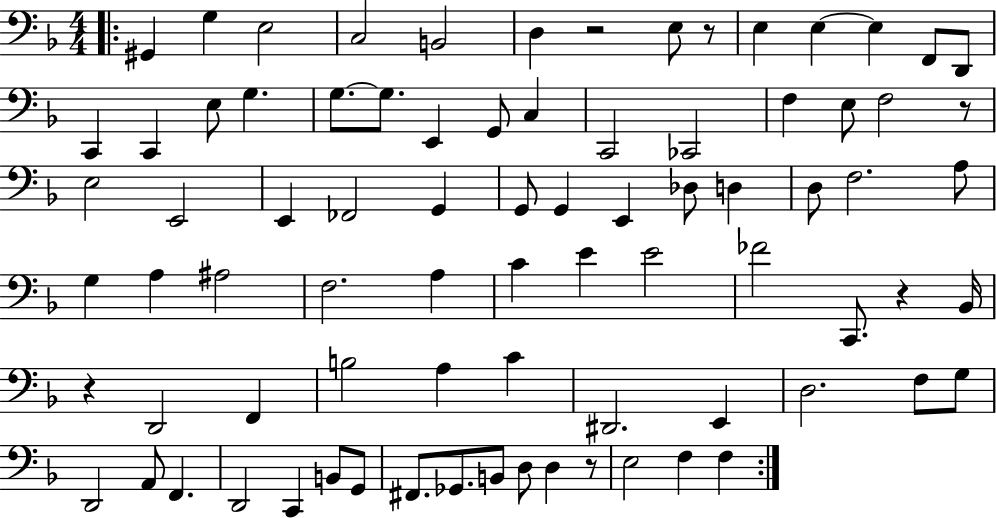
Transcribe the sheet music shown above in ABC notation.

X:1
T:
M:4/4
L:1/8
K:F clef=bass
|: ^G,,2 =G,2 E,4 | C,4 =B,,4 | D,2 z4 E, z | E,2 E,2- E,2 F,, D,, |
C,,2 C,,2 E, G,3 | G,3/2- G,3/2 E,,2 G,, C,2 | C,,4 _C,,4 | F,2 E, F,4 z |
E,4 E,,4 | E,,2 _F,,4 G,,2 | G,, G,,2 E,,2 _D, =D,2 | D, F,6 A, |
G,2 A,2 ^A,4 | F,6 A,2 | C2 E2 E4 | _F4 C,,3/2 z2 B,,/2 |
z2 D,,4 F,,2 | =B,4 A,2 C2 | ^D,,6 E,,2 | D,6 F, G, |
D,,4 A,, F,,3 | D,,4 C,,2 =B,, G,, | ^F,,3/2 _G,,3/2 =B,, D, D,2 z | E,4 F,2 F,2 :|